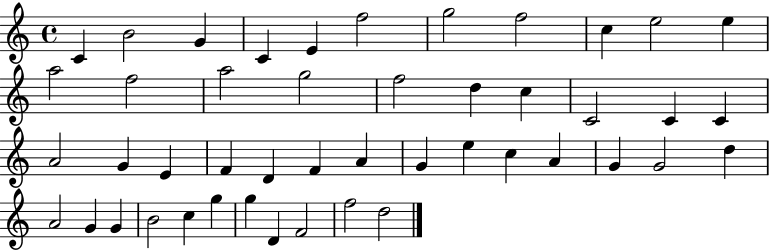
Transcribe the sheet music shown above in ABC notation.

X:1
T:
M:C
L:1/8
K:C
C2 B4 G2 | C2 E2 f4 | g4 f4 | c2 e4 e2 |
a4 f4 | a4 g4 | f4 d2 c2 | C4 C2 C2 |
A4 G2 E2 | F2 D2 F2 A2 | G2 e2 c2 A2 | G2 G4 d2 |
A4 G2 G2 | B4 c2 g2 | g2 D2 F4 | f4 d4 |]